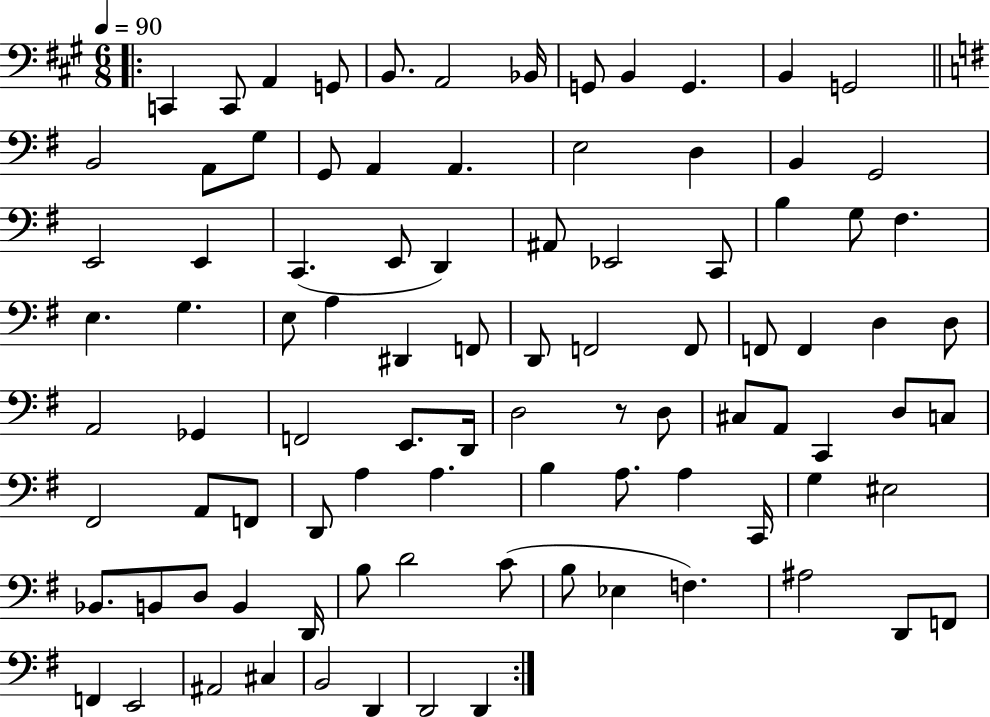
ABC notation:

X:1
T:
M:6/8
L:1/8
Q:1/4=90
K:A clef=bass
|: =C,,2 =C,, A,,2 =G,, | B,,3/2 A,,4 _B,,/2 | =G,, B,,2 =G,,3 | B,,2 =G,,4 ||
K:G clef=bass
B,,4 A,, G, | G,, A,,2 A,,3 | E,4 D,2 | B,,2 G,,4 |
E,,4 E,,2 | (C,,3 E,, D,,2) | ^A,, _E,,4 C,, | B,2 G, F,3 |
E,3 G,3 | E, A,2 ^D,,2 =F,, | D,, =F,,4 =F,, | =F,, =F,,2 D,2 D, |
A,,4 _G,,2 | =F,,4 E,,3/2 D,,/2 | D,4 z D, | ^C, A,, =C,,2 D, =C, |
F,,4 A,, =F,, | D,, A,2 A,3 | B,2 A,3/2 A,2 C,,/2 | G,2 ^E,4 |
_B,,3/2 =B,, D, =B,,2 D,,/2 | B, D4 (C | B, _E,2 =F,3) | ^A,4 D,, =F,, |
=F,,2 E,,4 | ^A,,4 ^C,2 | B,,4 D,,2 | D,,4 D,,2 :|